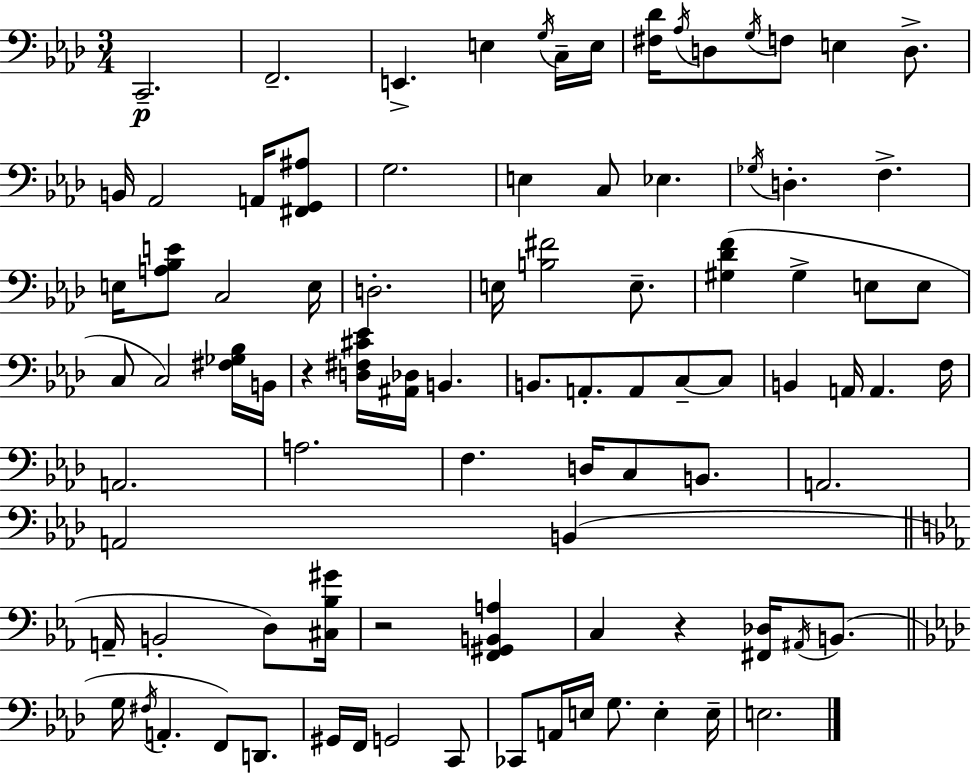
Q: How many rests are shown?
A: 3